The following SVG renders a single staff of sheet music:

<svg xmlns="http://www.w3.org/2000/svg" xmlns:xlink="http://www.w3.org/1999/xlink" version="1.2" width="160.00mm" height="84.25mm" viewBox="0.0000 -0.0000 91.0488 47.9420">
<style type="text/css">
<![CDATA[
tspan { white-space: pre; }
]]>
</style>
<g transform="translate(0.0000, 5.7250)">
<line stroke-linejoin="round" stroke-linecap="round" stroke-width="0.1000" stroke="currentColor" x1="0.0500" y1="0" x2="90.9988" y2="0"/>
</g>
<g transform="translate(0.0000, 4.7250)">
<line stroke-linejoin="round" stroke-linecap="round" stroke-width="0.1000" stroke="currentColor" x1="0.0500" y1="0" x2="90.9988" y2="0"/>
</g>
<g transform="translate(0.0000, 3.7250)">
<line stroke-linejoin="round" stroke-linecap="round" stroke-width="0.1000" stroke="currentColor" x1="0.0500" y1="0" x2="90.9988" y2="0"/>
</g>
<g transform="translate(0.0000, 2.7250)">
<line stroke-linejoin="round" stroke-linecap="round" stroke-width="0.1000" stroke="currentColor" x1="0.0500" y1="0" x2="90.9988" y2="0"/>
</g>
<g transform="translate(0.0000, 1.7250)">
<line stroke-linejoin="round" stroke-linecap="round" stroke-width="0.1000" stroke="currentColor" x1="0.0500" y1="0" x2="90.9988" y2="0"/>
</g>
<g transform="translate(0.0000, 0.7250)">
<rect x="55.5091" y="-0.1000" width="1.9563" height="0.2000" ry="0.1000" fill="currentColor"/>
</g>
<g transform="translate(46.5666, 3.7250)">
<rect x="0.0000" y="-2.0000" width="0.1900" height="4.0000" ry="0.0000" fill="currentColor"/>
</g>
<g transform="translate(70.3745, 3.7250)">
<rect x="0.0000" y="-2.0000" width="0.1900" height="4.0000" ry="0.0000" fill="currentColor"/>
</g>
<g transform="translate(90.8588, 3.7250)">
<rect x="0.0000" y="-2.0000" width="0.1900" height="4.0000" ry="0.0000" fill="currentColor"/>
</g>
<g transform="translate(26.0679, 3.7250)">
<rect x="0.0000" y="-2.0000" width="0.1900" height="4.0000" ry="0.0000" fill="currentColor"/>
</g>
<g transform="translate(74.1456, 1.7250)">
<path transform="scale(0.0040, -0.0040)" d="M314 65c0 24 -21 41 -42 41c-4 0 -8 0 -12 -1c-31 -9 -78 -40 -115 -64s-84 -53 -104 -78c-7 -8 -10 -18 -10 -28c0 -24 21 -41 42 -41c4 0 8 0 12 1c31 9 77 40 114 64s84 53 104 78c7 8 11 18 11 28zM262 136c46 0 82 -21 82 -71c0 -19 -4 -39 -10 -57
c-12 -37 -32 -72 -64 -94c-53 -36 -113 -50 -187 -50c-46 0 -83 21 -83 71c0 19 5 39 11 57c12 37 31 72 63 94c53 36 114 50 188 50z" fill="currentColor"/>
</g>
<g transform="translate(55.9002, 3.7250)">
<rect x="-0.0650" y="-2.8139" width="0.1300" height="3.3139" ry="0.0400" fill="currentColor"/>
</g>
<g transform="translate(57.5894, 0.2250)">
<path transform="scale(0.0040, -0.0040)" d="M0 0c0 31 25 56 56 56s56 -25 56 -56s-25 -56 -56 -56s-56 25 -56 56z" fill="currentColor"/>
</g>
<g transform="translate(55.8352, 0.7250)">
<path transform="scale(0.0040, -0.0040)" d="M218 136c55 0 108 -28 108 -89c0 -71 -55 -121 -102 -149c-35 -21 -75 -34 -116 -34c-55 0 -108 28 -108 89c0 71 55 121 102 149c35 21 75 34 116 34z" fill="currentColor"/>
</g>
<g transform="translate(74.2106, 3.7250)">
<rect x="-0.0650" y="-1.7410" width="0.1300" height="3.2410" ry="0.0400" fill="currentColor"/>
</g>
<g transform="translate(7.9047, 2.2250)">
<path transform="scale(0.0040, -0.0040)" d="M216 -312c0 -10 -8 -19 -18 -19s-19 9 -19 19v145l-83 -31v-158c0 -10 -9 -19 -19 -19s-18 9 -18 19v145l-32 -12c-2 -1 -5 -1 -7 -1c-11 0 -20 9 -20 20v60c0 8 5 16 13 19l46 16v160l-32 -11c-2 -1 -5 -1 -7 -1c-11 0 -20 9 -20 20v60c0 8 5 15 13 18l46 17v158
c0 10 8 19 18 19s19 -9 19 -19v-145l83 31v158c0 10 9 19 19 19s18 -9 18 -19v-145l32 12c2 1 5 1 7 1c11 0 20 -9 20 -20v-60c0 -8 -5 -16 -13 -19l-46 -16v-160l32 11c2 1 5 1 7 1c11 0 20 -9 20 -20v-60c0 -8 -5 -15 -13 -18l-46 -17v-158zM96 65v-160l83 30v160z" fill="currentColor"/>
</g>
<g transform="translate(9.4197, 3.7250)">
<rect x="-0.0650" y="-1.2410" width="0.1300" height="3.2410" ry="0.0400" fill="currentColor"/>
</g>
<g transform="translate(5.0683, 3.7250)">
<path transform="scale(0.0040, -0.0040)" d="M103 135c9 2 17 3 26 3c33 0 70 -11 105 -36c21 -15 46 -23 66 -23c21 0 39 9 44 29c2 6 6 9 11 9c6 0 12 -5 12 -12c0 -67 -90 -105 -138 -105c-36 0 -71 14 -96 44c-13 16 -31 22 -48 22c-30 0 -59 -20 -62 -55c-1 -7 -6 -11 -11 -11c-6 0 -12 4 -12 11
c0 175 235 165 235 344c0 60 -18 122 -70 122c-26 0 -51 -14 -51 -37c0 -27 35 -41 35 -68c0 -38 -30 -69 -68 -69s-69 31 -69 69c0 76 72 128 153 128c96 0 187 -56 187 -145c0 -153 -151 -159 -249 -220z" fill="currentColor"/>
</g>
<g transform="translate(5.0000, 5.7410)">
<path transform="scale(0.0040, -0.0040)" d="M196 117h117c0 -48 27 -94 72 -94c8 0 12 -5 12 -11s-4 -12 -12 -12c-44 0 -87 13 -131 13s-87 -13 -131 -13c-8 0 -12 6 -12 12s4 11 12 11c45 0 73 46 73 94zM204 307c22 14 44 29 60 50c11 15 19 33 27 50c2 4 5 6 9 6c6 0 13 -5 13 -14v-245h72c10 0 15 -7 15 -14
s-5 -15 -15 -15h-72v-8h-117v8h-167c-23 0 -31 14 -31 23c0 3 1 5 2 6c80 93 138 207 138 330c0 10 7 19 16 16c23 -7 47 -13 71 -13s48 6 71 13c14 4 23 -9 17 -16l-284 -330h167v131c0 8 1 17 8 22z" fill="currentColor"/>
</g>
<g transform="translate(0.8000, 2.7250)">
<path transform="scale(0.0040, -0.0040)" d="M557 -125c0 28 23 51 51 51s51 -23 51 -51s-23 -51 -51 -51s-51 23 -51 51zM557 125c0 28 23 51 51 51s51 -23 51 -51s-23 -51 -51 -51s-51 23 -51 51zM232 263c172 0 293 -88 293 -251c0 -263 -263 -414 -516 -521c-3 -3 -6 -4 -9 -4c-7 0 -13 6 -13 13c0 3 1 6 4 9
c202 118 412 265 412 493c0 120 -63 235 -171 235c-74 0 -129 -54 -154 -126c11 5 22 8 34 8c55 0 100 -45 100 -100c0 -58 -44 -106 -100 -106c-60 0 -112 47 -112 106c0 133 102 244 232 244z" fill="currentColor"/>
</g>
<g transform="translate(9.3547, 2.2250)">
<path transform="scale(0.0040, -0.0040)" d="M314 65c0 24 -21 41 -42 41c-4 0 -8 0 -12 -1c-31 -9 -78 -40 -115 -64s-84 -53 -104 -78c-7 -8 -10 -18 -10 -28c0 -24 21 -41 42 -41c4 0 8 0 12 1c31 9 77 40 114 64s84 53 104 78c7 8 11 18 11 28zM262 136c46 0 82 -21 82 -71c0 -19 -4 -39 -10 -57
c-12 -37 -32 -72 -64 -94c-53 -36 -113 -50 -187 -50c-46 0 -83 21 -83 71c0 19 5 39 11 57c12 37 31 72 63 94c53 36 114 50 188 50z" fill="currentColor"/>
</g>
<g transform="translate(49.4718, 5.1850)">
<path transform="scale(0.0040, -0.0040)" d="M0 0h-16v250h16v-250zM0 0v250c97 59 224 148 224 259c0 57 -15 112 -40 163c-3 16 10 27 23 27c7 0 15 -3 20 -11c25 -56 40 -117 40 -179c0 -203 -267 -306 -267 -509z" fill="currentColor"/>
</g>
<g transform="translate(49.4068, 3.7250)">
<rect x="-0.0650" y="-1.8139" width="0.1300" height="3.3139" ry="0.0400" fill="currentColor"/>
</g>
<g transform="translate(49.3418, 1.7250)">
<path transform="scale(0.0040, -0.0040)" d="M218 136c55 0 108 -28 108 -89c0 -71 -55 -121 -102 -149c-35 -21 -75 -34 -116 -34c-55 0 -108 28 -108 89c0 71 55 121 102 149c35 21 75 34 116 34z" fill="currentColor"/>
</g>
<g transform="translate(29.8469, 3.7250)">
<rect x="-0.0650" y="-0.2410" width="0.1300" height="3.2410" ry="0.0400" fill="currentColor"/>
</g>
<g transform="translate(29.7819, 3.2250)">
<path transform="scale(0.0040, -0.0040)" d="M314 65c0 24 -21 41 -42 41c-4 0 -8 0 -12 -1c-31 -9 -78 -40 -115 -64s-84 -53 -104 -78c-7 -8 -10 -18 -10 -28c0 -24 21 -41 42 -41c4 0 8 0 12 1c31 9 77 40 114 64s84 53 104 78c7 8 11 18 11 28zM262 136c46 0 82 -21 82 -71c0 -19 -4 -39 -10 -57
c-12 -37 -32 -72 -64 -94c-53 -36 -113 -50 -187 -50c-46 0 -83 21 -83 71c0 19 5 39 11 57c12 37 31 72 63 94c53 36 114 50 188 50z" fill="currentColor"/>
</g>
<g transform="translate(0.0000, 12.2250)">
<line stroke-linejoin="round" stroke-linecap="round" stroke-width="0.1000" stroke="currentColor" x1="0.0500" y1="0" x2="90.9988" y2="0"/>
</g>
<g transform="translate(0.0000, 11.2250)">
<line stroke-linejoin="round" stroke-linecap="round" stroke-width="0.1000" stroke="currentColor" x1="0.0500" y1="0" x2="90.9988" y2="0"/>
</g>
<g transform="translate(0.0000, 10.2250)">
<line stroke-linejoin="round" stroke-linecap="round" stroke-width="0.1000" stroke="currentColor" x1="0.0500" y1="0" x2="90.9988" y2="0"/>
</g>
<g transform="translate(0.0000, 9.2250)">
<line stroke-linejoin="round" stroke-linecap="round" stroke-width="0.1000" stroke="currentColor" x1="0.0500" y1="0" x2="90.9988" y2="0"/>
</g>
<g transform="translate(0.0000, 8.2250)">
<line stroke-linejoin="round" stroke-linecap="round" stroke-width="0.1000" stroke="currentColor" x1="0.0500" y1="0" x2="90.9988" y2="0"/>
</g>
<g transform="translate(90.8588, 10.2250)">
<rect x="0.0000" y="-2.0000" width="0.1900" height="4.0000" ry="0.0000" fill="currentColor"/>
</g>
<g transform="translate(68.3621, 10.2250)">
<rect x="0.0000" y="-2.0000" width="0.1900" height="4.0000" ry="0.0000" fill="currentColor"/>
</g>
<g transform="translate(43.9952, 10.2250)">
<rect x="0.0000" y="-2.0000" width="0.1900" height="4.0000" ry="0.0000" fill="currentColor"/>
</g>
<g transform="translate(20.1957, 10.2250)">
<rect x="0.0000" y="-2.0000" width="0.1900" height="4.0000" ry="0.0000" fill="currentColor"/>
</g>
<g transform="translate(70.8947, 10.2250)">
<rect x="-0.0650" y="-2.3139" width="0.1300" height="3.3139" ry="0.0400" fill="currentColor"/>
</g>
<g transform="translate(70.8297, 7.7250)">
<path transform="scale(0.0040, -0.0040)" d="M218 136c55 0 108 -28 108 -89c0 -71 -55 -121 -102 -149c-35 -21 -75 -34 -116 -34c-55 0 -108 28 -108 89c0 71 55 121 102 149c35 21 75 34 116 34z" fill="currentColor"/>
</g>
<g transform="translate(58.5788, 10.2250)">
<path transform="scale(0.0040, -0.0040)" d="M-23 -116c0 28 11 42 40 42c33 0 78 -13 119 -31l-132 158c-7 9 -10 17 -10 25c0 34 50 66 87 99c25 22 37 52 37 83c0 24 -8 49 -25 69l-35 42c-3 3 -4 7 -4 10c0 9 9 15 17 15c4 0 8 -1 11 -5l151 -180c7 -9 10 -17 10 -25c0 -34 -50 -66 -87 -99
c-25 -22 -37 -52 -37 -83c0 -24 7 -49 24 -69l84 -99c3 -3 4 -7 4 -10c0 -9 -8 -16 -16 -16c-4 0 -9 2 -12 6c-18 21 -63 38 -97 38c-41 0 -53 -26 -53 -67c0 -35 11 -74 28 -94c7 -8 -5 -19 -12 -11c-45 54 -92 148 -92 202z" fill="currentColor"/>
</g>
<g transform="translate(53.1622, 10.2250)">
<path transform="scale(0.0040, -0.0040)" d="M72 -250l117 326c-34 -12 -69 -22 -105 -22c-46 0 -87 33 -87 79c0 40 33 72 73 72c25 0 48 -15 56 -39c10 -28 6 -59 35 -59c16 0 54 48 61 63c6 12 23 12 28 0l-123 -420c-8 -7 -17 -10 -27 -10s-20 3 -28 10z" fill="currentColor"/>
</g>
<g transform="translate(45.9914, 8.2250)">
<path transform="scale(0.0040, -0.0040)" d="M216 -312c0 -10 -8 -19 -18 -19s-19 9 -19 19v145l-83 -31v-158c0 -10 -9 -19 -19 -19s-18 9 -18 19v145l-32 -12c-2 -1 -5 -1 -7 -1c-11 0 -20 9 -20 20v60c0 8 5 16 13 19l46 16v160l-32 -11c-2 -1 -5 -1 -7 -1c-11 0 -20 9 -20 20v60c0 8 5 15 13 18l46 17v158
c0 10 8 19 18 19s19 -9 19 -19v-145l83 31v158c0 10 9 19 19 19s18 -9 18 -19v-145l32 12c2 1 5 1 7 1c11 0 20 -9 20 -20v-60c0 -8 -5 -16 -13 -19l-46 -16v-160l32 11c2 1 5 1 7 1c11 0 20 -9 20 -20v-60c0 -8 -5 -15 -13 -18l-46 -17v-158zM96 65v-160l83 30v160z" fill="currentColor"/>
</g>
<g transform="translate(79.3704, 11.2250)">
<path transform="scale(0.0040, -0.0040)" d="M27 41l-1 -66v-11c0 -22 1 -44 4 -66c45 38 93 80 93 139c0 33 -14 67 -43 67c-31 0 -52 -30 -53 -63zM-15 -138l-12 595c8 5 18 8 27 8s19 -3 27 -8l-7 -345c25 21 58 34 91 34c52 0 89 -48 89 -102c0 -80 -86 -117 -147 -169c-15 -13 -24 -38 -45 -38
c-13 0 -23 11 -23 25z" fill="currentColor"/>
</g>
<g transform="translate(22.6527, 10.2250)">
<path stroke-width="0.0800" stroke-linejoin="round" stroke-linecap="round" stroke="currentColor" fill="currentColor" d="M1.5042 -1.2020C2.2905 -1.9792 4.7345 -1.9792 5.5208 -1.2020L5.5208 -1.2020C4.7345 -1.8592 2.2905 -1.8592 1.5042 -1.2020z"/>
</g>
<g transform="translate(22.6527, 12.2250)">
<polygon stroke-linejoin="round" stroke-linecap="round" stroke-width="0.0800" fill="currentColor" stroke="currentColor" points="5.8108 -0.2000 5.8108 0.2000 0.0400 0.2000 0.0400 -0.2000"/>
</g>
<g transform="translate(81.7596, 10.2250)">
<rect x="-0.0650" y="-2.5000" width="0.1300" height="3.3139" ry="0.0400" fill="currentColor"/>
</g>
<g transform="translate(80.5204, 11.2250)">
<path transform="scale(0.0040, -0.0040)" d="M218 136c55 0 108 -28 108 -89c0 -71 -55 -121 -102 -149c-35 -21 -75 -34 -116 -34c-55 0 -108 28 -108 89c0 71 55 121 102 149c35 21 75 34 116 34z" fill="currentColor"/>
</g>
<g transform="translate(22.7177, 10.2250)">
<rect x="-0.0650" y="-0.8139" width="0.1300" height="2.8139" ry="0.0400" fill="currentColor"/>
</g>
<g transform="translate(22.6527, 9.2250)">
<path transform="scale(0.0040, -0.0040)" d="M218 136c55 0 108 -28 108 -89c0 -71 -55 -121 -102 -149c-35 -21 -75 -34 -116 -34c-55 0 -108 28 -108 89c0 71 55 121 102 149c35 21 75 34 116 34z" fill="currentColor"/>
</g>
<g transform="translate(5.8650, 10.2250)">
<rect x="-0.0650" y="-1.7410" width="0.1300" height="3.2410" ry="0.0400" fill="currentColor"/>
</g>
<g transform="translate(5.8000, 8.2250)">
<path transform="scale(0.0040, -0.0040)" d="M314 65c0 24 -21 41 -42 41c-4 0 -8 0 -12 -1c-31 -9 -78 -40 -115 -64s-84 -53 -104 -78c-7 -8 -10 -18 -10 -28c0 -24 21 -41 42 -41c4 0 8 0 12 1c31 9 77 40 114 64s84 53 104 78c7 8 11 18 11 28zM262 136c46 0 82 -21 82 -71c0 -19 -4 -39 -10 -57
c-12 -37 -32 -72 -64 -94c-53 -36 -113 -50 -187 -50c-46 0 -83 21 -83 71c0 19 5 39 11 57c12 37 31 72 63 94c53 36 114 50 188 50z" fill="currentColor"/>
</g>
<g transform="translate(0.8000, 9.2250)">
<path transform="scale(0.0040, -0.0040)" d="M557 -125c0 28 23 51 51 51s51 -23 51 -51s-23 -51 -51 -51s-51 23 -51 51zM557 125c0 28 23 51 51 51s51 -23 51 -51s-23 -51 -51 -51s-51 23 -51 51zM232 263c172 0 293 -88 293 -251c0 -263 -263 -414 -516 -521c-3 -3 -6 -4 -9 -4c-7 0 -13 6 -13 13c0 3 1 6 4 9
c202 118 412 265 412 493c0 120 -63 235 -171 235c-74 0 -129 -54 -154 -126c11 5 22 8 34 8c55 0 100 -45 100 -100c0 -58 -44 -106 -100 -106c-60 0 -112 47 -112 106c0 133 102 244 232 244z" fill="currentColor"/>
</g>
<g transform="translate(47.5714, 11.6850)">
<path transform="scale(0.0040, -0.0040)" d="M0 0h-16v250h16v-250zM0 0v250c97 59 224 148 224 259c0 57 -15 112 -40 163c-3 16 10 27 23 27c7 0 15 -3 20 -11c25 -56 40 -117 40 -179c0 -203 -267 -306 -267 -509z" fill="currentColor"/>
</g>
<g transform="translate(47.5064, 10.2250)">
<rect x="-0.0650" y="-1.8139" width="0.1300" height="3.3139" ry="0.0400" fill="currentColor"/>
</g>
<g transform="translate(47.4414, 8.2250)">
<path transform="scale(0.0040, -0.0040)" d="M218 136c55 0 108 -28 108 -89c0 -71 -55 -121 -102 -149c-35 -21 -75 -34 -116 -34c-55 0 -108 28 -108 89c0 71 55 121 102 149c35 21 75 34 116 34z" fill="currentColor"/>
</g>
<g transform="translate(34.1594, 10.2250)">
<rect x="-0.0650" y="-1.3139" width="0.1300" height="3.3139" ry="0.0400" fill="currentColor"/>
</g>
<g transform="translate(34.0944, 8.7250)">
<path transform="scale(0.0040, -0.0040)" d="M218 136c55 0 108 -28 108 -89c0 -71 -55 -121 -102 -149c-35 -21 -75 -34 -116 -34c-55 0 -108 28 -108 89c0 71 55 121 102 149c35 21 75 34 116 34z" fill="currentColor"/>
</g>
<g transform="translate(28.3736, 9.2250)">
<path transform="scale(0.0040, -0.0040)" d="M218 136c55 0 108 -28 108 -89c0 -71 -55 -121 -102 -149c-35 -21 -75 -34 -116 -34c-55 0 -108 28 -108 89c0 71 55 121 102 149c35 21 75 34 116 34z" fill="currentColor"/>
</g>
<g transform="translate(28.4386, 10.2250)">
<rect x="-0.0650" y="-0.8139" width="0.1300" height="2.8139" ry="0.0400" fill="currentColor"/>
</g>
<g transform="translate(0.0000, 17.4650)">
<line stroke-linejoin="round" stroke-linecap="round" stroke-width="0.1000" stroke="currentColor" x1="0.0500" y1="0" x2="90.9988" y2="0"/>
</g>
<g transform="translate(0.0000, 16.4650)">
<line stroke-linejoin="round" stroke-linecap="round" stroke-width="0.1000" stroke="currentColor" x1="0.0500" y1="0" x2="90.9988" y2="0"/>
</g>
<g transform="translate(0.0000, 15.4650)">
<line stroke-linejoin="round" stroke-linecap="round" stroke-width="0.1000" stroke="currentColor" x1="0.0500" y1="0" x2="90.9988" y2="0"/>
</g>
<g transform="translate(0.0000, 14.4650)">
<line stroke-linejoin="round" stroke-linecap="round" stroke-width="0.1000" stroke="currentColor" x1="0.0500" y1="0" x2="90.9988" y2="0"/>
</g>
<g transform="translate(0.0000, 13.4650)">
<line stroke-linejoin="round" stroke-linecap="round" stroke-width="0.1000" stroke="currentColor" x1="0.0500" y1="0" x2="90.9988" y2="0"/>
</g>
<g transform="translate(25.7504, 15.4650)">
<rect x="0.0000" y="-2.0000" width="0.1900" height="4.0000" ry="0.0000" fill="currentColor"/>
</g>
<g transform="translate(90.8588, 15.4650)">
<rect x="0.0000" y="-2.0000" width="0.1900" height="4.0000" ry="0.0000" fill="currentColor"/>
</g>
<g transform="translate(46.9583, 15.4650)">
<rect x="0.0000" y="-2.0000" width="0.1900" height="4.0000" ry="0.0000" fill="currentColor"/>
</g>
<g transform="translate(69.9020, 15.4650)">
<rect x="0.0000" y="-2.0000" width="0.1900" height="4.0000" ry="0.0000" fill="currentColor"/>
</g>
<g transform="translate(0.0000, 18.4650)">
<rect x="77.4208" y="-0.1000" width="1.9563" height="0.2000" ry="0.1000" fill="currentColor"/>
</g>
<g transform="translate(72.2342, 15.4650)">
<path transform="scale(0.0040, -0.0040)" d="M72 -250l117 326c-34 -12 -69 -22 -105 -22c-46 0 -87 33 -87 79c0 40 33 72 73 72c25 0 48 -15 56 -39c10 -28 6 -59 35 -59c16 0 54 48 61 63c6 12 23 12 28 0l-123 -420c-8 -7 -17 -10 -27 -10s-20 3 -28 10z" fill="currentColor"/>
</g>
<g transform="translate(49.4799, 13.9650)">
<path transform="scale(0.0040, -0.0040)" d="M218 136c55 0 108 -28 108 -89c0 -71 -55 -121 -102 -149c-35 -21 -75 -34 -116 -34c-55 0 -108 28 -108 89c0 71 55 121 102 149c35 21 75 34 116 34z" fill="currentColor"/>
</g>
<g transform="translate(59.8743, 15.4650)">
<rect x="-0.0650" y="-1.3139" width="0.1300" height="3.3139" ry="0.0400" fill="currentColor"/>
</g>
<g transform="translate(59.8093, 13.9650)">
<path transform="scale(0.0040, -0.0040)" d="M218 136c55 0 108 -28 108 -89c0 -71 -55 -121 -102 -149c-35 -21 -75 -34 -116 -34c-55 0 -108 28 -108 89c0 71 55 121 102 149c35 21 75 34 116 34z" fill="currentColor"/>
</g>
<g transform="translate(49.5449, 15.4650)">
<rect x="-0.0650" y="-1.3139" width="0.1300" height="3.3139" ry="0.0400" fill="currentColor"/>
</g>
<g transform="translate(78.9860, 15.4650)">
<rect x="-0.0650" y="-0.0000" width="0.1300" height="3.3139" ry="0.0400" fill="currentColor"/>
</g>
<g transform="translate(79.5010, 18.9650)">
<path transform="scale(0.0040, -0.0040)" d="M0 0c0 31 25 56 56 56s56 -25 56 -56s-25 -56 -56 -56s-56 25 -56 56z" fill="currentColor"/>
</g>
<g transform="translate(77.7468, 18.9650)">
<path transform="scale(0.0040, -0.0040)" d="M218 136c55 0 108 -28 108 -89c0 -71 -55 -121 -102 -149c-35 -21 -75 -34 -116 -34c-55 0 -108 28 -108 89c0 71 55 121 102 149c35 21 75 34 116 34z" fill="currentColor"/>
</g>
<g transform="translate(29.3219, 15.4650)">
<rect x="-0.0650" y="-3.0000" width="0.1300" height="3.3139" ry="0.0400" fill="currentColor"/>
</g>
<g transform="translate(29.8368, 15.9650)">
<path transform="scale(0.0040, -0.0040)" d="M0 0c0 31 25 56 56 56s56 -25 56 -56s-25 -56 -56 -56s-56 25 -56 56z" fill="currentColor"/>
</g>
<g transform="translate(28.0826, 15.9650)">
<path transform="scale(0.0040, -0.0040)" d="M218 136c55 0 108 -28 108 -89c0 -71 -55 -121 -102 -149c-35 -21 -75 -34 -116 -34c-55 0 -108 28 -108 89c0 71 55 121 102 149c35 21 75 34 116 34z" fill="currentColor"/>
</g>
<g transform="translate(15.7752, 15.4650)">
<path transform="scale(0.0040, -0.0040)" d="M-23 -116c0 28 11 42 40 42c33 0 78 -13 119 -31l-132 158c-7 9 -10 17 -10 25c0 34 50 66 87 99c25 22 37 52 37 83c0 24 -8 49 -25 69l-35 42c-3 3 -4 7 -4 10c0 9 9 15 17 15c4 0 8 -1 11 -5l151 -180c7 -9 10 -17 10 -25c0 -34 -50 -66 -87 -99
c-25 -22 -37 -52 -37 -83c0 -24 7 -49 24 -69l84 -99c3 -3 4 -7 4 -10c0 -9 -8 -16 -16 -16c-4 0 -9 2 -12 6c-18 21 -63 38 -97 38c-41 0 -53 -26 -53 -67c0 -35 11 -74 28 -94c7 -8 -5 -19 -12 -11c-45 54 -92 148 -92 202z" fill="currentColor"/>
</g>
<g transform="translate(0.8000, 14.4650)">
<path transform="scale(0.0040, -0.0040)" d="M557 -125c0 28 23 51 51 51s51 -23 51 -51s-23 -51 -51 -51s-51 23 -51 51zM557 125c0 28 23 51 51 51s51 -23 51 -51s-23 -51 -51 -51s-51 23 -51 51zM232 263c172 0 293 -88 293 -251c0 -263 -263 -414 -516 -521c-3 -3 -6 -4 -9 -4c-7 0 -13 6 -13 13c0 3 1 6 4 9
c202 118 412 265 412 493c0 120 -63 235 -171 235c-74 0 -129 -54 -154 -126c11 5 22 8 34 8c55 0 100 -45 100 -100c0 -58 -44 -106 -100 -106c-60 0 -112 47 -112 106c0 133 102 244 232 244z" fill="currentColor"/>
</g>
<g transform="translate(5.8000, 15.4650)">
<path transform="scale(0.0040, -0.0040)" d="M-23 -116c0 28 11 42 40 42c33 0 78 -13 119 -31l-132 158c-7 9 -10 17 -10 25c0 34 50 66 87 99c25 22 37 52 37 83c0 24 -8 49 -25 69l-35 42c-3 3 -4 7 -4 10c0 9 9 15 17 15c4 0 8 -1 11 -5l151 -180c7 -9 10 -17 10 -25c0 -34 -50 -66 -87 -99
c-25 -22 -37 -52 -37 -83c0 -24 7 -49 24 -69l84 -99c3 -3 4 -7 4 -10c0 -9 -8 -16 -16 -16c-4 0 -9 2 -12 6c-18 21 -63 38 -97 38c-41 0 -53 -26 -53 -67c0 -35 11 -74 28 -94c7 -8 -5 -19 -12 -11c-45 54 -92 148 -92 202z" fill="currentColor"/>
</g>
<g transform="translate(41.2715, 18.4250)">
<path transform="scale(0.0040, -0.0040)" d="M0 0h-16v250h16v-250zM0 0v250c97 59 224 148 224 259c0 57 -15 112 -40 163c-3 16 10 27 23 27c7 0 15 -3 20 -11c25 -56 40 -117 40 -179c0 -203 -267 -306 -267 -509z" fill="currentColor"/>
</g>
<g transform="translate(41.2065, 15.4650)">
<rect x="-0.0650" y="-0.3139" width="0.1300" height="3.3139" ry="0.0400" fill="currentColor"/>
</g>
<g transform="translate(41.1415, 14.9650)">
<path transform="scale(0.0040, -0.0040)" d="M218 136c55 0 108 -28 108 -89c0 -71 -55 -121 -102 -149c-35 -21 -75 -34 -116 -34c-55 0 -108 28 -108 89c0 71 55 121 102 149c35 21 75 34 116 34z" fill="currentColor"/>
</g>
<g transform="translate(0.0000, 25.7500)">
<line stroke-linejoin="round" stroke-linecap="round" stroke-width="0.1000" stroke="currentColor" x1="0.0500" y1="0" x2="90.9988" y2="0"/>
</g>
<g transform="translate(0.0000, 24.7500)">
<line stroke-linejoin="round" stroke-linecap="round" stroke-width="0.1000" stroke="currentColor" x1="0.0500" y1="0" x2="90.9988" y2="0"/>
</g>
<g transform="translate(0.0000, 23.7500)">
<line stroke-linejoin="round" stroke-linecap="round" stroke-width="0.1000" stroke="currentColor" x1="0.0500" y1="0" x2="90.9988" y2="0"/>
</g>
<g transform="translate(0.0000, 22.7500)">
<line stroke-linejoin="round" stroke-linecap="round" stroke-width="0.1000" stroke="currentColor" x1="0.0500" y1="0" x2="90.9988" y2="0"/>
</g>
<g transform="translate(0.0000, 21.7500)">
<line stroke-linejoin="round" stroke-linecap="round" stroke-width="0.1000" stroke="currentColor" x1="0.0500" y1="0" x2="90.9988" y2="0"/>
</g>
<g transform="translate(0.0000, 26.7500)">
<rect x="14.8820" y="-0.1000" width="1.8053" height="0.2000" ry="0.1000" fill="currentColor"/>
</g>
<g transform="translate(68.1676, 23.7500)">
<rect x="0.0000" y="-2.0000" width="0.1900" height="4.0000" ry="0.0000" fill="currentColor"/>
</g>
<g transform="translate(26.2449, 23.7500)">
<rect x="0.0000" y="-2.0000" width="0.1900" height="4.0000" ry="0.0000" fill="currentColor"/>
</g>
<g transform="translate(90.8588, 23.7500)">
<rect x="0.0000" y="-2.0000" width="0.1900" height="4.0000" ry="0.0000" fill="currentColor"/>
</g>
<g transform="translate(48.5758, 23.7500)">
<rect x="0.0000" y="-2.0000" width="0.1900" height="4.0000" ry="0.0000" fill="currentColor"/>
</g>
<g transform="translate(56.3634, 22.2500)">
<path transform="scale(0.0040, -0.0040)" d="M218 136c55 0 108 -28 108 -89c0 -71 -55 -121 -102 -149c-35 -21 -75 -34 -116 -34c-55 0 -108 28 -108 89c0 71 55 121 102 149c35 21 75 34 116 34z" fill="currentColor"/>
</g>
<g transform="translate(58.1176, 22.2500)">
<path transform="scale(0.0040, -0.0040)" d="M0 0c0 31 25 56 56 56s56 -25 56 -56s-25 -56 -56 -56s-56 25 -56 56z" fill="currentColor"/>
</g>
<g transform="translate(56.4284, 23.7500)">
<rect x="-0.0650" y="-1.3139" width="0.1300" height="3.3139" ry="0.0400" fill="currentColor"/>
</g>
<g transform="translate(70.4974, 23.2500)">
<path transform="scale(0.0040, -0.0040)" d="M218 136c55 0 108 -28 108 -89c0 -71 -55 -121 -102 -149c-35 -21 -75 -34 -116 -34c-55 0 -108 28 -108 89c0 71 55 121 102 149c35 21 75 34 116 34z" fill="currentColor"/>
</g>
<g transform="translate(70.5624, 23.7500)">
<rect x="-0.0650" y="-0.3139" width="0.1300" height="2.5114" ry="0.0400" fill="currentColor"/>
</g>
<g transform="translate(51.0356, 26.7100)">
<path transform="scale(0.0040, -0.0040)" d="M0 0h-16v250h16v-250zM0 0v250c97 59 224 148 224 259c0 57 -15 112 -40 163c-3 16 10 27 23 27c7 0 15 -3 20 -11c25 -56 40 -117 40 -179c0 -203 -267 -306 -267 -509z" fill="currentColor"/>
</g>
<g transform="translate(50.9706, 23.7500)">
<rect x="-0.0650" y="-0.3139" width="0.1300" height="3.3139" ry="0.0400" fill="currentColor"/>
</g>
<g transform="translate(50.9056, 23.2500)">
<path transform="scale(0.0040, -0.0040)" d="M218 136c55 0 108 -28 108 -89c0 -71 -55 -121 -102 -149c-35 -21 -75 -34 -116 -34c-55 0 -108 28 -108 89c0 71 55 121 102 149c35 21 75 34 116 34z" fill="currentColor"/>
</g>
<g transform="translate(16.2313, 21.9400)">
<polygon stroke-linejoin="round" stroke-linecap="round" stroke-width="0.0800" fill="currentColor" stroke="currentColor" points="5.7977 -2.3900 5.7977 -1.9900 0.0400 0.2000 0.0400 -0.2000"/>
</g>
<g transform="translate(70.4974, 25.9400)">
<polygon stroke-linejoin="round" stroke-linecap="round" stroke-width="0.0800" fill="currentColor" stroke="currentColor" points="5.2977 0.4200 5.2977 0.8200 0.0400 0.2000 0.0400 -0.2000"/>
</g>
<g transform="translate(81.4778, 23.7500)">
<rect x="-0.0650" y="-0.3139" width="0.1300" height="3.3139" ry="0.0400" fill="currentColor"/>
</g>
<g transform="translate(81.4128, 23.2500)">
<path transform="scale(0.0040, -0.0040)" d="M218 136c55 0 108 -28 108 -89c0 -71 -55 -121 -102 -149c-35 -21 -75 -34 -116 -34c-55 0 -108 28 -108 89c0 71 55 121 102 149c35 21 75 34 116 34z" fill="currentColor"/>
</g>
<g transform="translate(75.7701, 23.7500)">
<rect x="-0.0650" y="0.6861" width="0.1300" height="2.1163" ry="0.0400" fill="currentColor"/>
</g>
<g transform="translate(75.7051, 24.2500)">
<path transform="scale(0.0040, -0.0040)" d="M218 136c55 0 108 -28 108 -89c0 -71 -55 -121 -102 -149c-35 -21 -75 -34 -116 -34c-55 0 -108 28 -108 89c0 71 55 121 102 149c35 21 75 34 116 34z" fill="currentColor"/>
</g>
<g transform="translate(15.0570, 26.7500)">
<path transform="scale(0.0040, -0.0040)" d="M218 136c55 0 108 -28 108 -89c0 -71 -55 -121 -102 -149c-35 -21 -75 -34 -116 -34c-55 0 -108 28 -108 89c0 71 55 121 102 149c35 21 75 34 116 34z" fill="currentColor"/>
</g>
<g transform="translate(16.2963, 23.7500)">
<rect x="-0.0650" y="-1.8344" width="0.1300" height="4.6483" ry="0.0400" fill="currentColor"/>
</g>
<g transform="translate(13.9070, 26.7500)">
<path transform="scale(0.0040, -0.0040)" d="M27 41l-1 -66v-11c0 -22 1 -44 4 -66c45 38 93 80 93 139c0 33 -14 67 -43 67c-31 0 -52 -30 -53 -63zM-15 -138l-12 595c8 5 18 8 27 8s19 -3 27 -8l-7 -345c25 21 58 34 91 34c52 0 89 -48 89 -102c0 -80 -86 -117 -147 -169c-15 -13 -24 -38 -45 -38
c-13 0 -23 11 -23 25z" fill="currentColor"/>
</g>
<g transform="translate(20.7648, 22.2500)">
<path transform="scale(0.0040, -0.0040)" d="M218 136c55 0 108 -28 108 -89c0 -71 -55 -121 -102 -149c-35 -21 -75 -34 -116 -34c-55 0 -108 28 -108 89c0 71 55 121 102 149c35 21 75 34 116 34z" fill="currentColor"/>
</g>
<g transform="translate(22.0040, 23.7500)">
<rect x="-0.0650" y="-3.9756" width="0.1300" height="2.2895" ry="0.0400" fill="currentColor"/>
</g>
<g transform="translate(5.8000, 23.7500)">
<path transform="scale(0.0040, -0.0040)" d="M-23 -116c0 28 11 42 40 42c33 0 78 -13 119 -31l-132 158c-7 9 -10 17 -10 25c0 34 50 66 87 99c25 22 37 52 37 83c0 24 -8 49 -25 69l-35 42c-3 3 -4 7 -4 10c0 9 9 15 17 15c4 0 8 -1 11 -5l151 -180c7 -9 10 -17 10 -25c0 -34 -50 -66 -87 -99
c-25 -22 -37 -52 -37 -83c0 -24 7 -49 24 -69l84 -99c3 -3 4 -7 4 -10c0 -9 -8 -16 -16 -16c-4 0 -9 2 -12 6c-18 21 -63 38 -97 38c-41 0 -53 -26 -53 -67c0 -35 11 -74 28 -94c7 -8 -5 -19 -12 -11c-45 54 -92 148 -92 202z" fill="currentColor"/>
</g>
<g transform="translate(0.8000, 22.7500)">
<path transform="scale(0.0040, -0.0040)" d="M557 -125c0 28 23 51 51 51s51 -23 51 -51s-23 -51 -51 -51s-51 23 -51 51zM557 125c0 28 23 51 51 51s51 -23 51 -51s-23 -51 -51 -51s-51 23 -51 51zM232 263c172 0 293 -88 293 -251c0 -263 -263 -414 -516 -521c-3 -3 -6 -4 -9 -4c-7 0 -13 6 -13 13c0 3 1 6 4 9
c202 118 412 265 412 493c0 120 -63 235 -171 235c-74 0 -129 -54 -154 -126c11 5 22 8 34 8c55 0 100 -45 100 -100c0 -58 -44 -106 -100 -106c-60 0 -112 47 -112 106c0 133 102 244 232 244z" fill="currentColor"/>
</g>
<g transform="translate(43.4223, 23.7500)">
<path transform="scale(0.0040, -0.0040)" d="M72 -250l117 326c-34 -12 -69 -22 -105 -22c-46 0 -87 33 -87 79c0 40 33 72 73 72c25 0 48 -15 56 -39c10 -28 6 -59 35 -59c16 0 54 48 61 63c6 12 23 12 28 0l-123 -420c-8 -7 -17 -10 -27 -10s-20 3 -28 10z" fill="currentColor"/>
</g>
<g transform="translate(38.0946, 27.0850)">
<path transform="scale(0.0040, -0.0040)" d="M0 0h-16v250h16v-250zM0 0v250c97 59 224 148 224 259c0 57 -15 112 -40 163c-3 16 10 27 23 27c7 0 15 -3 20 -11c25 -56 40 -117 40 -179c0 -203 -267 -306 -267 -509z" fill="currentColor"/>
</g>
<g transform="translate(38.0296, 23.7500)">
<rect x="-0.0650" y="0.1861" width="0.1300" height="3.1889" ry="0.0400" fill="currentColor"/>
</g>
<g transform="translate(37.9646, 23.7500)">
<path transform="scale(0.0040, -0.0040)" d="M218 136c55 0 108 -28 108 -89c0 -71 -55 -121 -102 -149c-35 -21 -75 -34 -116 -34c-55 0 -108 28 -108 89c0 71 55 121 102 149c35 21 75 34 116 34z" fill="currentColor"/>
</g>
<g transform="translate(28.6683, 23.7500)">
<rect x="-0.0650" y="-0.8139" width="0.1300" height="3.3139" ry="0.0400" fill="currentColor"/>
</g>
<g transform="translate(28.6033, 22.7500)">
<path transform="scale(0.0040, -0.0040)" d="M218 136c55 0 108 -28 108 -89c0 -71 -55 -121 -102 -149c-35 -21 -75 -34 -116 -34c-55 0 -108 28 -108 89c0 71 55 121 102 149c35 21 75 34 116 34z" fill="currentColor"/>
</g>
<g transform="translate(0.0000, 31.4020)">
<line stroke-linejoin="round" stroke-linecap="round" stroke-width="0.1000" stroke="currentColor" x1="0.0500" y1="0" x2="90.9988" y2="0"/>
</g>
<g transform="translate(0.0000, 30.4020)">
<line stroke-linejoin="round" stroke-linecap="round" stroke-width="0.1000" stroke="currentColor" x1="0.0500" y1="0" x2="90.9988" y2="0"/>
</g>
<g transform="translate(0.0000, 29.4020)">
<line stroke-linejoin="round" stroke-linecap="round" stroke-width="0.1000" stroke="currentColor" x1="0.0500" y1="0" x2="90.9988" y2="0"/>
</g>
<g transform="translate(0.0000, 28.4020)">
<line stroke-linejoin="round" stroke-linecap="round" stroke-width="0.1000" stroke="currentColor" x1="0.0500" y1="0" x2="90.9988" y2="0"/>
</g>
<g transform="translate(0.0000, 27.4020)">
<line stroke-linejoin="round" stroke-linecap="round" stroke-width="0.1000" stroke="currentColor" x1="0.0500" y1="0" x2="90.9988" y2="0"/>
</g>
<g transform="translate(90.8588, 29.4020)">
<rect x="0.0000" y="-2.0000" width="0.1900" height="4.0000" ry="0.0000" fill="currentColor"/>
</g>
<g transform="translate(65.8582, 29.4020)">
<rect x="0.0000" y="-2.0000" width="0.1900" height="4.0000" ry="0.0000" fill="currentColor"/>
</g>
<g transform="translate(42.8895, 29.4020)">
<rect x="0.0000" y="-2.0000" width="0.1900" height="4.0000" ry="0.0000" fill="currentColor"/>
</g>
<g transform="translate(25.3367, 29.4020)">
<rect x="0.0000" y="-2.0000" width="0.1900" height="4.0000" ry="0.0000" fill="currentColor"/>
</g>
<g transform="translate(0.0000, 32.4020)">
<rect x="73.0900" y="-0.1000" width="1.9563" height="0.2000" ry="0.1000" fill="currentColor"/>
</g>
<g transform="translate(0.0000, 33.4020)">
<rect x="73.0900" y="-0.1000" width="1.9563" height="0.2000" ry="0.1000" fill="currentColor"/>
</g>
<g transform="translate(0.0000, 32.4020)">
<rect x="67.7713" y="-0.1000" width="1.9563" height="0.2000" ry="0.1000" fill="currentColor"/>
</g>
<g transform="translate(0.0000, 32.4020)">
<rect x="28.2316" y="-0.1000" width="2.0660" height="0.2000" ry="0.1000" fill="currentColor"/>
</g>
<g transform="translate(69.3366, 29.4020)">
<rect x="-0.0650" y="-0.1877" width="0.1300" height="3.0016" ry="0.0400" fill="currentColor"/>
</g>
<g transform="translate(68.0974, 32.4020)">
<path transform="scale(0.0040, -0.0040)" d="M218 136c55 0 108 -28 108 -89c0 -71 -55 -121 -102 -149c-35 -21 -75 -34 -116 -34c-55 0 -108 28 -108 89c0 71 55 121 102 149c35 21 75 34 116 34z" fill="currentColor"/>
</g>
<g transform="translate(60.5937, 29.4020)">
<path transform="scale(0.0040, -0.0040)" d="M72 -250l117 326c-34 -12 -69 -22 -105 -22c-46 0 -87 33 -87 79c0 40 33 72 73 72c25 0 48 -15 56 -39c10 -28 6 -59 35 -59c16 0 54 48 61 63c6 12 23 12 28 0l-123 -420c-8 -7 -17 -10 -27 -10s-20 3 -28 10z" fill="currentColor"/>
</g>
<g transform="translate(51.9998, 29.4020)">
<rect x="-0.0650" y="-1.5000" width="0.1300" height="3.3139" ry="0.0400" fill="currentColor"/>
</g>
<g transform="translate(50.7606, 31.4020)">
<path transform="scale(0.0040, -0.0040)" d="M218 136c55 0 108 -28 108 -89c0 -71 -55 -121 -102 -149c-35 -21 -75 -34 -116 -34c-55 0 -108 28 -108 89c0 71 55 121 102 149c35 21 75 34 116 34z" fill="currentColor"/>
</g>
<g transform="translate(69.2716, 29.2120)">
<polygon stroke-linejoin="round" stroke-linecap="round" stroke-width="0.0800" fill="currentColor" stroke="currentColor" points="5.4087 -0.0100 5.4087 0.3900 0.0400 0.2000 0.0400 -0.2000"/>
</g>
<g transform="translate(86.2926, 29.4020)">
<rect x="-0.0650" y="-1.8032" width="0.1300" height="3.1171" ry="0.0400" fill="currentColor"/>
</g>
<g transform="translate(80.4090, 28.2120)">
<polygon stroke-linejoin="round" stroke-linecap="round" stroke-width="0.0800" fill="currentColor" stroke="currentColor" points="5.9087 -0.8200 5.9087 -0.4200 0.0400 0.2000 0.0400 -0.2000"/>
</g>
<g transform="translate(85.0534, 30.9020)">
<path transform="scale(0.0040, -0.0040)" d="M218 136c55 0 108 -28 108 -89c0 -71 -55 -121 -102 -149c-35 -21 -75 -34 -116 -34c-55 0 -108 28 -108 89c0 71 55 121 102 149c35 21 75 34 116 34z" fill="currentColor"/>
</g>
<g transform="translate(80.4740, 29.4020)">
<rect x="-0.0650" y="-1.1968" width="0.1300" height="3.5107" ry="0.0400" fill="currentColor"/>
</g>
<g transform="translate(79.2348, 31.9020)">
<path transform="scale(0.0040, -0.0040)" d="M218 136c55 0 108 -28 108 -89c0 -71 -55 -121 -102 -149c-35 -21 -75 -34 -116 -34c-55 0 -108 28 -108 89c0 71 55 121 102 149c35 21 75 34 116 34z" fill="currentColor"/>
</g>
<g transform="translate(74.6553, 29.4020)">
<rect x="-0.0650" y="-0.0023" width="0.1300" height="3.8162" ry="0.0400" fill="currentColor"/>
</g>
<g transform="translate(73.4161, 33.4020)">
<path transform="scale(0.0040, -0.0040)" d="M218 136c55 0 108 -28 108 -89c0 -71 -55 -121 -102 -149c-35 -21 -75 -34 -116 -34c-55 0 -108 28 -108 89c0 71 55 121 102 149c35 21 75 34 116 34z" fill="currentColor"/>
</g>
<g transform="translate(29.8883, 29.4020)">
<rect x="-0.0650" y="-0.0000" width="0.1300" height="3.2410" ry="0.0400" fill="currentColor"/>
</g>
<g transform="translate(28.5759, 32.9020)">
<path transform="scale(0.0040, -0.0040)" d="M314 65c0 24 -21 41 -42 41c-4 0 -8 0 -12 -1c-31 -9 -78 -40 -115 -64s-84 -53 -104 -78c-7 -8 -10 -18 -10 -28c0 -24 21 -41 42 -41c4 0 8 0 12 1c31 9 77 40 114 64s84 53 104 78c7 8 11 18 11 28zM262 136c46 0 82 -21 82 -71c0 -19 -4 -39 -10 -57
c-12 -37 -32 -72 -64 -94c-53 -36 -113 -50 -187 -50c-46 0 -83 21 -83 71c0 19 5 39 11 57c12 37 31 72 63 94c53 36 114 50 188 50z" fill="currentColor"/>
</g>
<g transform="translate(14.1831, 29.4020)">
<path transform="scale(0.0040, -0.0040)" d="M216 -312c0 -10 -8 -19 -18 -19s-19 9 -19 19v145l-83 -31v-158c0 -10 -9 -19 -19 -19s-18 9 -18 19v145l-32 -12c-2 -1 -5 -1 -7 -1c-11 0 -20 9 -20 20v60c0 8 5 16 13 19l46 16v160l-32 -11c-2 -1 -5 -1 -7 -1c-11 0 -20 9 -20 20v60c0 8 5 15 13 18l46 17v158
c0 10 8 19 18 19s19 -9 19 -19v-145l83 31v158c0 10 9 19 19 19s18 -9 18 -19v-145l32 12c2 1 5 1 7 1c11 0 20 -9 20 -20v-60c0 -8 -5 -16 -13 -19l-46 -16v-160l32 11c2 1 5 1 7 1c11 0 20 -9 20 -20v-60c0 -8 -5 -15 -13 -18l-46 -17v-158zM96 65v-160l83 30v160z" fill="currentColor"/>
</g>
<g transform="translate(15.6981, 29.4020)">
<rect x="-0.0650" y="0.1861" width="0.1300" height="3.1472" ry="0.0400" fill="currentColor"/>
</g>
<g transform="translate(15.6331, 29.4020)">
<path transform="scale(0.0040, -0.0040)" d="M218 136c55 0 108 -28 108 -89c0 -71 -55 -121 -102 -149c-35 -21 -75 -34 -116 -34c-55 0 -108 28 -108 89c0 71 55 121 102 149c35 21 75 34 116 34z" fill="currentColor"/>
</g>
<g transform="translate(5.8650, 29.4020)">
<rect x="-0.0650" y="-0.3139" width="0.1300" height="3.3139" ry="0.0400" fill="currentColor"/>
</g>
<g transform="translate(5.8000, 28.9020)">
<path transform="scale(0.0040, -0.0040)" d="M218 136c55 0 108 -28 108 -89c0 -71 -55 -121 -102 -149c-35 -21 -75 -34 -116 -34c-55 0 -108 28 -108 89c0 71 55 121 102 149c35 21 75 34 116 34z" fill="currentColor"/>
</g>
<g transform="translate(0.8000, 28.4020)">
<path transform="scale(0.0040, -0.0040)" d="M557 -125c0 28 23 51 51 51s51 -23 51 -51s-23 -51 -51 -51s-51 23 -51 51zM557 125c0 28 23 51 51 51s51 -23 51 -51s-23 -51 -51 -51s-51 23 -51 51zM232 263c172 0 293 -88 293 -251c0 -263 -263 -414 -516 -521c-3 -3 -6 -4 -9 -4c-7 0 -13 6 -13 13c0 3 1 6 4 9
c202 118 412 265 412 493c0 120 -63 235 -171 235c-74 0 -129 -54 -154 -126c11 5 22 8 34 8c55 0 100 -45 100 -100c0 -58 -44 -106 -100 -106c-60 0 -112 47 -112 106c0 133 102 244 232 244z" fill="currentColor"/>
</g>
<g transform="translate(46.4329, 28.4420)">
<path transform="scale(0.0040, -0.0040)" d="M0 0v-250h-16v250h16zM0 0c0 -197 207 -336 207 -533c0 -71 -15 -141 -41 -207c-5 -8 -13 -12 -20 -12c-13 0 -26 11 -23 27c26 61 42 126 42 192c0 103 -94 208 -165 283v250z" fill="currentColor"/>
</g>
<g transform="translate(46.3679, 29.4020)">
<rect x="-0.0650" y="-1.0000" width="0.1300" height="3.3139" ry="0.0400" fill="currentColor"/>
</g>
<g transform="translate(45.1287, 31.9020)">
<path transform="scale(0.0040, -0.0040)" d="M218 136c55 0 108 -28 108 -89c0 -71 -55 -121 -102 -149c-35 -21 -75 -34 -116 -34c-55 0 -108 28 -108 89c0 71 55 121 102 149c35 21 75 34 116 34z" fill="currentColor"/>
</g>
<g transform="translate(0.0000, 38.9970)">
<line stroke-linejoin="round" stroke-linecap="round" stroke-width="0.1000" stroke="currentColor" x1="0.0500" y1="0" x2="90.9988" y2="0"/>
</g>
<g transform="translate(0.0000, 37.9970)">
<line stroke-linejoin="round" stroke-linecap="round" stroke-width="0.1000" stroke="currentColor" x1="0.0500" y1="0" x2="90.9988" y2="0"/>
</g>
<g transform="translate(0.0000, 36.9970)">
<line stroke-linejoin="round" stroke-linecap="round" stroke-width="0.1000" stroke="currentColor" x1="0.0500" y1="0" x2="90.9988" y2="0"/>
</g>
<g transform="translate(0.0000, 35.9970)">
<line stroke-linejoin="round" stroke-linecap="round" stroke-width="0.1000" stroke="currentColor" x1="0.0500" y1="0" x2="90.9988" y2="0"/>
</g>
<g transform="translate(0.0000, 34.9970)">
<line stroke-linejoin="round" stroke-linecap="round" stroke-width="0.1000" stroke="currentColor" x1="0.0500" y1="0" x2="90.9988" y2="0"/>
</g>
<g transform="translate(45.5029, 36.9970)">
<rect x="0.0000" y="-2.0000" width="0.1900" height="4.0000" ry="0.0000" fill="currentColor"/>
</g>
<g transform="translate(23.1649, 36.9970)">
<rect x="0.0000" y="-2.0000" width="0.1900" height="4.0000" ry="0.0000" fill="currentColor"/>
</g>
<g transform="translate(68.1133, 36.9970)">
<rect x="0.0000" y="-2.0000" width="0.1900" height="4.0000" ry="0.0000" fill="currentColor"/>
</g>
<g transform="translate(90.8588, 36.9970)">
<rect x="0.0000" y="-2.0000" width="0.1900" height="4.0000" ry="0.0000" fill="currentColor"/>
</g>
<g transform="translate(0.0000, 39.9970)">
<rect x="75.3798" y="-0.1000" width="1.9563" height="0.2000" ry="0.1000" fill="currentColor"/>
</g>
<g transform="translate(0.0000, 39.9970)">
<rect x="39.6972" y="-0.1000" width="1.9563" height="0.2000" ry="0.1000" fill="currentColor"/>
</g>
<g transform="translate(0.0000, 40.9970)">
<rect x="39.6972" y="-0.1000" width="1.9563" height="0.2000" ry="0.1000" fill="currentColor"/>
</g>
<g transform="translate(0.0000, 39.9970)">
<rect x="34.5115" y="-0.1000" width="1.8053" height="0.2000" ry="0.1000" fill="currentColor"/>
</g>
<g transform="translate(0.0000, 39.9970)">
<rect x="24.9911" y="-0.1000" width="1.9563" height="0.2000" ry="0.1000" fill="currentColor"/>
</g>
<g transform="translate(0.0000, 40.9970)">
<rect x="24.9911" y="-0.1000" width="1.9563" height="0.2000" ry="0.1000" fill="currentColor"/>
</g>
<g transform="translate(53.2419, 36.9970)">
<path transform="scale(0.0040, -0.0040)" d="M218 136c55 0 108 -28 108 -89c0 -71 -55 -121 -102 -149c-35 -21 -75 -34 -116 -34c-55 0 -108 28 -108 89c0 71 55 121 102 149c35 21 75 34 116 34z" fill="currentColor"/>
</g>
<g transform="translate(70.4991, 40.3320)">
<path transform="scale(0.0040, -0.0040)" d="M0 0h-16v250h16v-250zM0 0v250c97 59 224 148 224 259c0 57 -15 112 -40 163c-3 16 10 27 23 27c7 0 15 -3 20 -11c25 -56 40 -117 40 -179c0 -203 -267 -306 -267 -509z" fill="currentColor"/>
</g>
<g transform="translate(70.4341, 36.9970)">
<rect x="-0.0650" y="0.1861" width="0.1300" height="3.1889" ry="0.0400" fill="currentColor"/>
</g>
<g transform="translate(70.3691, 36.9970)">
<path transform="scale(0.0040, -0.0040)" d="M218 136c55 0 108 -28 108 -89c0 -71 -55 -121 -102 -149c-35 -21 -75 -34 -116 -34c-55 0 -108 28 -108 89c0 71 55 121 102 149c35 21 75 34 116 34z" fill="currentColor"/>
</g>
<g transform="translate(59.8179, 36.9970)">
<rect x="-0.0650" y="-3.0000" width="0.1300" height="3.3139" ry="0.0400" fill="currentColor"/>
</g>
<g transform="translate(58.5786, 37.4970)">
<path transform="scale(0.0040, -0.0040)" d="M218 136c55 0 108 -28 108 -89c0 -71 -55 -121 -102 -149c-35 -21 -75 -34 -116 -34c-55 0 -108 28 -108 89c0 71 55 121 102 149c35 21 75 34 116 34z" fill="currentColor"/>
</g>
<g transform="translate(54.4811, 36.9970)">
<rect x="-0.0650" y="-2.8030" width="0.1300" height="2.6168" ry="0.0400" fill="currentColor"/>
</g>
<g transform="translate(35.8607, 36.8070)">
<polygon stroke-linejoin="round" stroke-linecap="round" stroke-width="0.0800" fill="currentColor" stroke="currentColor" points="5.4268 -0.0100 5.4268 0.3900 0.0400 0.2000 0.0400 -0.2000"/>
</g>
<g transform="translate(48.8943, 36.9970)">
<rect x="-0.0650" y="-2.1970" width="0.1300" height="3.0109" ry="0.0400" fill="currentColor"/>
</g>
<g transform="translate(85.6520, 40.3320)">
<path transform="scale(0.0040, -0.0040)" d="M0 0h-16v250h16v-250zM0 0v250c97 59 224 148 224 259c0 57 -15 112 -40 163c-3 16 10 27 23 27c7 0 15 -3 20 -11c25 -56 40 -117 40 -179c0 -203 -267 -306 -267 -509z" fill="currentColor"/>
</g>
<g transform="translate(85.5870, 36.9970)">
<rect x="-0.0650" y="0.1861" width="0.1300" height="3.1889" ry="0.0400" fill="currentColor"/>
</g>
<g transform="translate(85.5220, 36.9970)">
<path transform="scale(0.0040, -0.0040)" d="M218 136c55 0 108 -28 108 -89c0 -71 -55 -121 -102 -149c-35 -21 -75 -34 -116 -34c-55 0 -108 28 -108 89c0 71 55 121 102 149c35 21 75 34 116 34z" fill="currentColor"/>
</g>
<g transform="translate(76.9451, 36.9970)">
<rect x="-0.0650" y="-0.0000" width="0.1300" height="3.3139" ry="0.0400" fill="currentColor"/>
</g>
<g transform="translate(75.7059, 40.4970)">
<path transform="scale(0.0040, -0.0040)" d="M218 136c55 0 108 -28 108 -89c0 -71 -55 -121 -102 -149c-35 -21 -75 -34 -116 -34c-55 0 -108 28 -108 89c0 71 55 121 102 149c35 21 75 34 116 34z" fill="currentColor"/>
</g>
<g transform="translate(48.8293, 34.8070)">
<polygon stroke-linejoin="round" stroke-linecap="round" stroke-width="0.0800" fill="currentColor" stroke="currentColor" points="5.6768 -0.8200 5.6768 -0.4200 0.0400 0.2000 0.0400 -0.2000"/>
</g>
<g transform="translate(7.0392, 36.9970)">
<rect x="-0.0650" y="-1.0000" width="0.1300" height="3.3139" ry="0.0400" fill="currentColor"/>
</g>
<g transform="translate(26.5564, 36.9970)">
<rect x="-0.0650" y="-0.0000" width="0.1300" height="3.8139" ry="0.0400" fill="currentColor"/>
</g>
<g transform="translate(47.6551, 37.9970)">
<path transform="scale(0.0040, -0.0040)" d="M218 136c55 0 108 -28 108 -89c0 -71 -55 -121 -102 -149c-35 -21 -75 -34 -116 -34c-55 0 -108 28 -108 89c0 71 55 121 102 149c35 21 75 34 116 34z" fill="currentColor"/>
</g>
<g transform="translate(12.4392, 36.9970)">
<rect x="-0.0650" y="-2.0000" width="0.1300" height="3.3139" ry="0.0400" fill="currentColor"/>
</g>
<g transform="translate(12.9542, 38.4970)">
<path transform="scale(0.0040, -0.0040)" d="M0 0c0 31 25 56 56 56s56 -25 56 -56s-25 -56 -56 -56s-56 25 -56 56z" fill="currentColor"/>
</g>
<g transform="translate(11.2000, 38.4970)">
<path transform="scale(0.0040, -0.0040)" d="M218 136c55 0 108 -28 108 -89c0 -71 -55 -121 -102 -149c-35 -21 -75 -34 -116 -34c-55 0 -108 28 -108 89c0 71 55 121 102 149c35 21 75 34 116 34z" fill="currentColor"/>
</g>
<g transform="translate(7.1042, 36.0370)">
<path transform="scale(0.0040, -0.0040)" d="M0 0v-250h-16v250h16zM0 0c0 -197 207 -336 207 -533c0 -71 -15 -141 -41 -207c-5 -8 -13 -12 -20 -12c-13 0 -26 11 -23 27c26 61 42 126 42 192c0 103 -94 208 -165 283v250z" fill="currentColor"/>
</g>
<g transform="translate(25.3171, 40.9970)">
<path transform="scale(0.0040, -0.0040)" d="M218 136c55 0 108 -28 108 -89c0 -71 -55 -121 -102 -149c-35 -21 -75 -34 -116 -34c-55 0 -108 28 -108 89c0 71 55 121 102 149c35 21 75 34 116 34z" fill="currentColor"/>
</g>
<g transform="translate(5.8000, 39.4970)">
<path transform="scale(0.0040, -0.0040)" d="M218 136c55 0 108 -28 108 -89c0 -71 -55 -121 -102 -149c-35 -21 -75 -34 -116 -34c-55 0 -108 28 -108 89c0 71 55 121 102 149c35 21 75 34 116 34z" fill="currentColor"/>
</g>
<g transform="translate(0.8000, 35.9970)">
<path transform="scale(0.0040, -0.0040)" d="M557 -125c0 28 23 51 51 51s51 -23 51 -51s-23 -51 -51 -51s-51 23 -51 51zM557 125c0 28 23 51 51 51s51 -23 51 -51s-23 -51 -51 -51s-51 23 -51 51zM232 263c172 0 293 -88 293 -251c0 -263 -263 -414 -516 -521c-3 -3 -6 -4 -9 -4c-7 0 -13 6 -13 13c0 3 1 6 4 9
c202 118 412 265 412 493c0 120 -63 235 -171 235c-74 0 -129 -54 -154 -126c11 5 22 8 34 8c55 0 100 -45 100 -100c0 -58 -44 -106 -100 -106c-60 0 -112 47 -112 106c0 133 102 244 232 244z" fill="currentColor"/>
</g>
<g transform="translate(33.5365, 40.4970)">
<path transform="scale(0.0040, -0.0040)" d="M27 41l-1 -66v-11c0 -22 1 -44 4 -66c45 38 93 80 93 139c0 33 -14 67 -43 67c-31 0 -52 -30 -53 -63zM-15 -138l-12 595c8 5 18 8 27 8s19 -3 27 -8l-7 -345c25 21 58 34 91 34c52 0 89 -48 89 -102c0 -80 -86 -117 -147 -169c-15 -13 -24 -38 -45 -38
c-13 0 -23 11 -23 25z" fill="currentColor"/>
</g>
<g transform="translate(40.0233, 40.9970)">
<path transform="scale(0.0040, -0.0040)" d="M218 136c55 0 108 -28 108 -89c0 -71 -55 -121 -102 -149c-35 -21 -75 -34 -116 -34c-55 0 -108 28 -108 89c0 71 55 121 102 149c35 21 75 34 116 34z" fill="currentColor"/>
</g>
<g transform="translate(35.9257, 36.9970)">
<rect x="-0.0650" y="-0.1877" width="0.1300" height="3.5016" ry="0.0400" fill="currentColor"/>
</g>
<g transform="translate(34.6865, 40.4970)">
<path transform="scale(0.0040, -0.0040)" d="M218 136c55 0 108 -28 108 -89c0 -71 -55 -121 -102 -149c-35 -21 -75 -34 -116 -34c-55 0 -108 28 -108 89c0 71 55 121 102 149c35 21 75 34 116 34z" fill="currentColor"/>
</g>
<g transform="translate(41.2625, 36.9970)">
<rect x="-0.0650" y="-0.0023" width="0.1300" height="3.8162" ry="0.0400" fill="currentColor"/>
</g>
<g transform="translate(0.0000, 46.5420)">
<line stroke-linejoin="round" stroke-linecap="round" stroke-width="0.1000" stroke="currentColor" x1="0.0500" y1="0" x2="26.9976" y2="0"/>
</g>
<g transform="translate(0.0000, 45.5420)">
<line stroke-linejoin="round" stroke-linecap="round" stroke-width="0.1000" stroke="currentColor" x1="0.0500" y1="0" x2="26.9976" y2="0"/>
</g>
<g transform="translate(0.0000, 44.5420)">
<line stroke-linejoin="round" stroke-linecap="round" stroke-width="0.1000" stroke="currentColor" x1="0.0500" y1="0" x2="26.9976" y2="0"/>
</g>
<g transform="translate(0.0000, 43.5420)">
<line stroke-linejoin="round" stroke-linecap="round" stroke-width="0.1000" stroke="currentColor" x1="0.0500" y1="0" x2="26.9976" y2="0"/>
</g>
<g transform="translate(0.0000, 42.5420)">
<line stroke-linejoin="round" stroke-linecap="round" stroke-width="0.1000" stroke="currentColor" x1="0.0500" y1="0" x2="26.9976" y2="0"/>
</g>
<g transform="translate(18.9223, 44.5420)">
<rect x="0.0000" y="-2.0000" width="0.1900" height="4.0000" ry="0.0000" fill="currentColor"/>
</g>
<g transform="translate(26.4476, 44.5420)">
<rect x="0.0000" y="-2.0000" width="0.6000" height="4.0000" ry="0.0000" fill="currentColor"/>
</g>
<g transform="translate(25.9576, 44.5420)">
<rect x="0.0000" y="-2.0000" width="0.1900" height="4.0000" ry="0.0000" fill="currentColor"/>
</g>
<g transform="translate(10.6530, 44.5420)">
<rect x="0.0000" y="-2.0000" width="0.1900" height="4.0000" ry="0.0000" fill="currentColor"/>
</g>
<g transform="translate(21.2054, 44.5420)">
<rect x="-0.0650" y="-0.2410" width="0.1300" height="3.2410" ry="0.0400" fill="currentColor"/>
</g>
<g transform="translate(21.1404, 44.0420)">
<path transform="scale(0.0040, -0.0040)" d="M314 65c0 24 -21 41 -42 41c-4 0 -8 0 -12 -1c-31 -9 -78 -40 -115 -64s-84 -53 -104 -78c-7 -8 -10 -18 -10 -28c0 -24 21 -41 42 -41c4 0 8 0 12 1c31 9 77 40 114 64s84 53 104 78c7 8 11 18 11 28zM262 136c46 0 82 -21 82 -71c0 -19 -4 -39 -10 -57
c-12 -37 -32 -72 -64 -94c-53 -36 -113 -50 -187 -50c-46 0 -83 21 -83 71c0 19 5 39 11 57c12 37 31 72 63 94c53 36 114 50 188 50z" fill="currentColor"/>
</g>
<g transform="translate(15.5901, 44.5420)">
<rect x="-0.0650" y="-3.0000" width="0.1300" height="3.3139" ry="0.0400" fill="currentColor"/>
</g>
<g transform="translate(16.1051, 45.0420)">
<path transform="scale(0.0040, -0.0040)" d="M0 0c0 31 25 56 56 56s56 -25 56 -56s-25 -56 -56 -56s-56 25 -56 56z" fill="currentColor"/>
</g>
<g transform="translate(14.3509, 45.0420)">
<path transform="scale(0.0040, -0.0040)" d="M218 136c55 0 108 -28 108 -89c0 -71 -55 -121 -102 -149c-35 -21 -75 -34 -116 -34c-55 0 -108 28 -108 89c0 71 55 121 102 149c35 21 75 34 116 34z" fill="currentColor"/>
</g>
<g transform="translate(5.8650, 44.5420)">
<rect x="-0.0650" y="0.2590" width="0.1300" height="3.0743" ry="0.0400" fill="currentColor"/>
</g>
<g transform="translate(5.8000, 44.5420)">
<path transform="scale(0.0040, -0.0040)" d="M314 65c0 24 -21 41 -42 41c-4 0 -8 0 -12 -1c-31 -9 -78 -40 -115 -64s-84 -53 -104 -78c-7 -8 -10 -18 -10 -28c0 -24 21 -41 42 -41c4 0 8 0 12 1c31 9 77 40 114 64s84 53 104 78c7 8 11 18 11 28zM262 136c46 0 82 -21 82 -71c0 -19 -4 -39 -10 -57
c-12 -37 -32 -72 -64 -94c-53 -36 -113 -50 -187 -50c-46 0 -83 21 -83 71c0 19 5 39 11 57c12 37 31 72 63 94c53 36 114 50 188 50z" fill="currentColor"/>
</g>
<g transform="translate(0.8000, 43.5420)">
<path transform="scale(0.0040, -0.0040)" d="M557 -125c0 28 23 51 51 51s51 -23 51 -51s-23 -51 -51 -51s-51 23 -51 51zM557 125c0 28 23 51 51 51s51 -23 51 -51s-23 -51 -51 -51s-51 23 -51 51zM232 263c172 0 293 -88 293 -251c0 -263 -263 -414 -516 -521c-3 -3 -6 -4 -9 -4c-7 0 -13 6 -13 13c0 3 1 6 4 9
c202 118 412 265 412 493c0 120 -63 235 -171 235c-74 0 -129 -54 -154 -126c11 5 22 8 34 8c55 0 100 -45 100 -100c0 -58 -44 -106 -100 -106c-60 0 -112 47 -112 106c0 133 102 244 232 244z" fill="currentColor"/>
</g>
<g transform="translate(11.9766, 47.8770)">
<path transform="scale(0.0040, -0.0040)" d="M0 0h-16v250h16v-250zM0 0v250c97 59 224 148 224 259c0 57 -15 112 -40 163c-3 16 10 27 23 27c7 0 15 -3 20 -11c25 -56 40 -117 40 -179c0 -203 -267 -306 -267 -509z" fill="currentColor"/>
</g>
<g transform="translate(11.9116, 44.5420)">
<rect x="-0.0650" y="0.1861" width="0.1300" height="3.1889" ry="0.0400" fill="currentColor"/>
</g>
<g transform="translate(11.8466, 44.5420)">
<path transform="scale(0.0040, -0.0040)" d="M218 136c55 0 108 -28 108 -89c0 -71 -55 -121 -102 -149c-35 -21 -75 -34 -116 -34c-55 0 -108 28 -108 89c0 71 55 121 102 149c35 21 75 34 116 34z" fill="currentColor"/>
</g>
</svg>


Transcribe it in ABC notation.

X:1
T:
M:2/4
L:1/8
K:C clef=bass
^G,4 | E,4 | A, C3 | A,4 |
A,4 | F,- F, G,2 | ^A, z z2 | B,2 _B,,2 |
z2 z2 | C,3 E, | G,2 G,2 | z D,,3 |
z2 _E,, G, | F,2 D, z | E, G,3 | E, C, E,2 |
E,2 ^D,2 | D,,4 | F,, G,,2 z | E,, C,, F,, A,, |
F,, A,,3 | C,,2 _D,, C,, | B,, D, C,2 | D, D,,2 D, |
D,4 | D, C,3 | E,4 |]